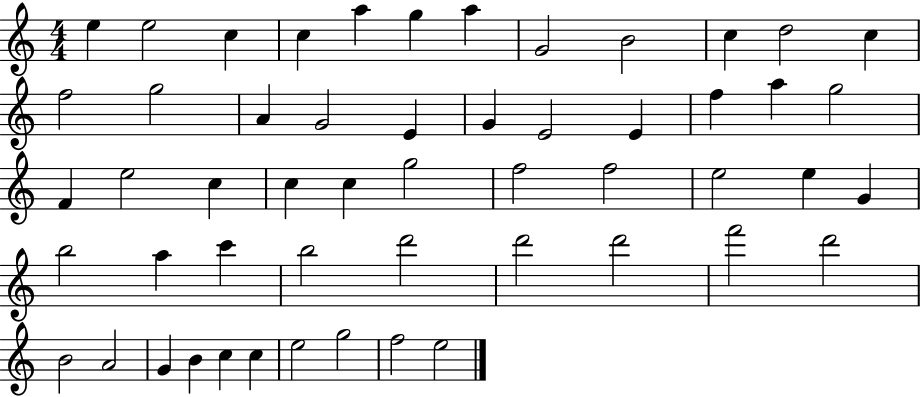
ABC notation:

X:1
T:
M:4/4
L:1/8
K:C
e2 e4 c2 | c2 a2 g2 a2 | G4 B4 | c2 d4 c2 |
f4 g4 | A2 G4 E2 | G2 E4 E2 | f2 a2 g4 |
F2 e4 c2 | c2 c2 g4 | f4 f4 | e4 e2 G2 |
b4 a2 c'2 | b4 d'4 | d'4 d'4 | f'4 d'4 |
B4 A4 | G2 B2 c2 c2 | e4 g4 | f4 e4 |]